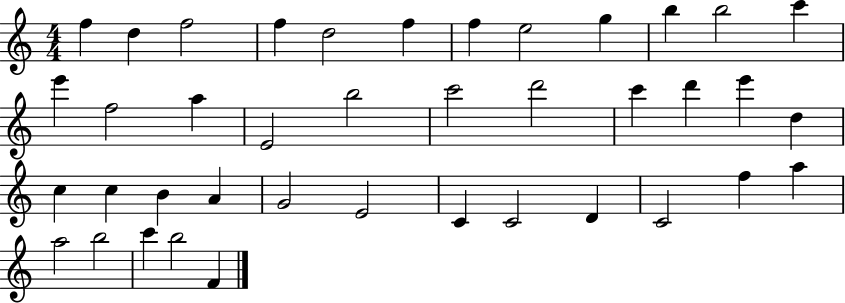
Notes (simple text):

F5/q D5/q F5/h F5/q D5/h F5/q F5/q E5/h G5/q B5/q B5/h C6/q E6/q F5/h A5/q E4/h B5/h C6/h D6/h C6/q D6/q E6/q D5/q C5/q C5/q B4/q A4/q G4/h E4/h C4/q C4/h D4/q C4/h F5/q A5/q A5/h B5/h C6/q B5/h F4/q